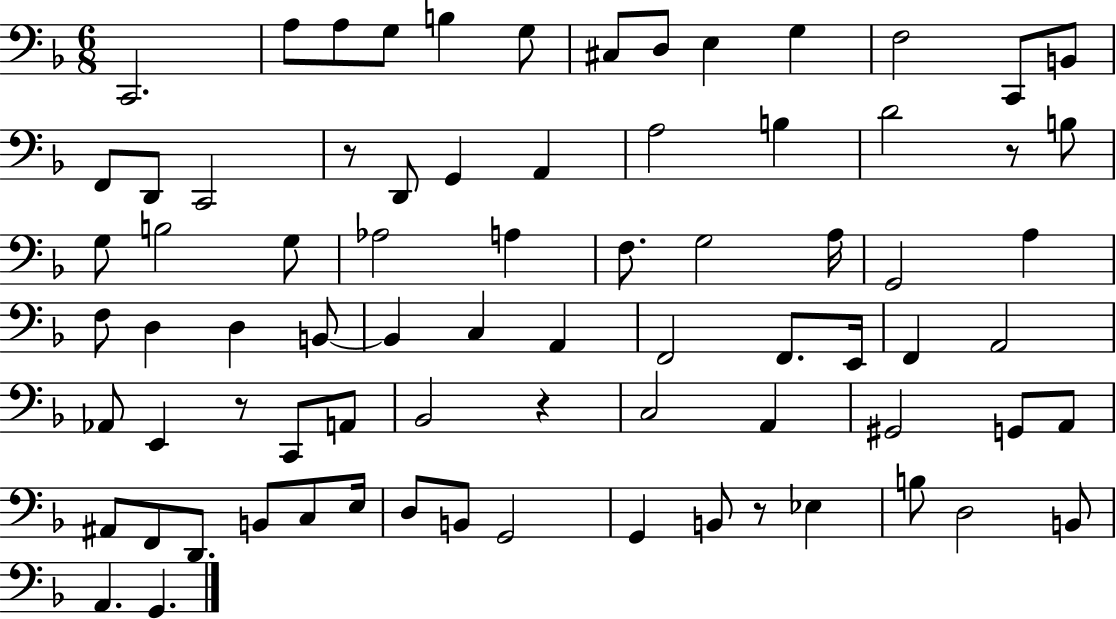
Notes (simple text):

C2/h. A3/e A3/e G3/e B3/q G3/e C#3/e D3/e E3/q G3/q F3/h C2/e B2/e F2/e D2/e C2/h R/e D2/e G2/q A2/q A3/h B3/q D4/h R/e B3/e G3/e B3/h G3/e Ab3/h A3/q F3/e. G3/h A3/s G2/h A3/q F3/e D3/q D3/q B2/e B2/q C3/q A2/q F2/h F2/e. E2/s F2/q A2/h Ab2/e E2/q R/e C2/e A2/e Bb2/h R/q C3/h A2/q G#2/h G2/e A2/e A#2/e F2/e D2/e. B2/e C3/e E3/s D3/e B2/e G2/h G2/q B2/e R/e Eb3/q B3/e D3/h B2/e A2/q. G2/q.